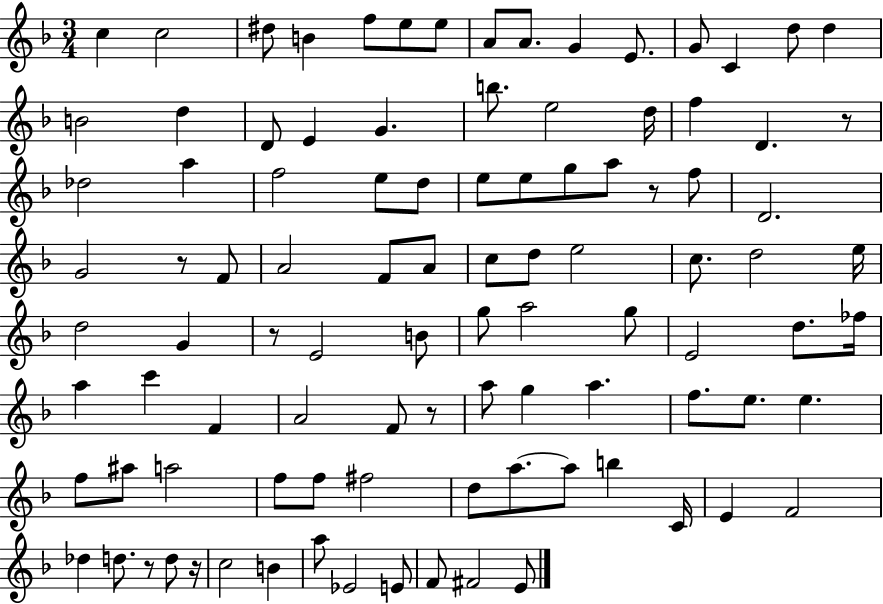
C5/q C5/h D#5/e B4/q F5/e E5/e E5/e A4/e A4/e. G4/q E4/e. G4/e C4/q D5/e D5/q B4/h D5/q D4/e E4/q G4/q. B5/e. E5/h D5/s F5/q D4/q. R/e Db5/h A5/q F5/h E5/e D5/e E5/e E5/e G5/e A5/e R/e F5/e D4/h. G4/h R/e F4/e A4/h F4/e A4/e C5/e D5/e E5/h C5/e. D5/h E5/s D5/h G4/q R/e E4/h B4/e G5/e A5/h G5/e E4/h D5/e. Fb5/s A5/q C6/q F4/q A4/h F4/e R/e A5/e G5/q A5/q. F5/e. E5/e. E5/q. F5/e A#5/e A5/h F5/e F5/e F#5/h D5/e A5/e. A5/e B5/q C4/s E4/q F4/h Db5/q D5/e. R/e D5/e R/s C5/h B4/q A5/e Eb4/h E4/e F4/e F#4/h E4/e